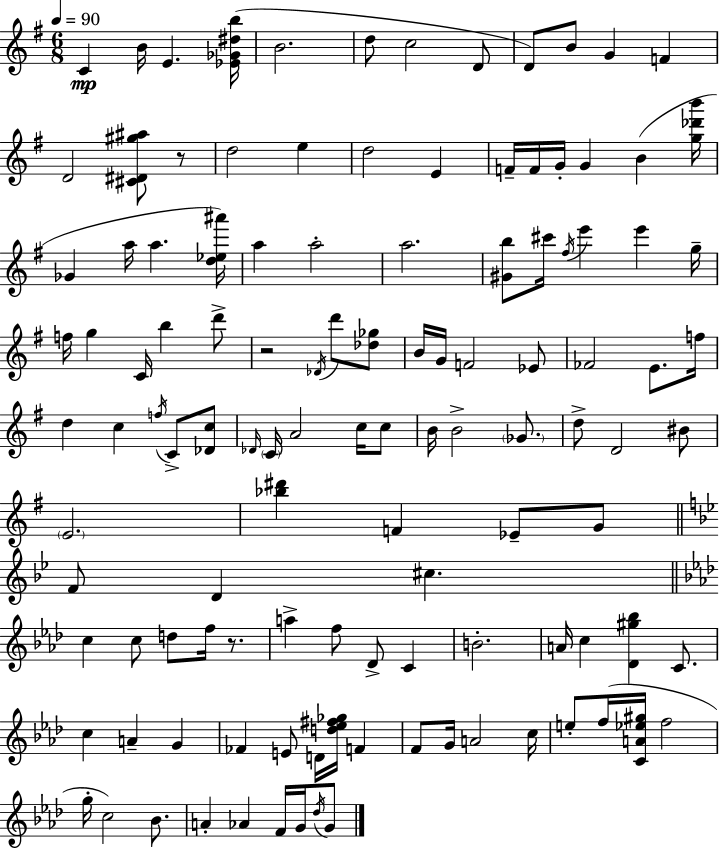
{
  \clef treble
  \numericTimeSignature
  \time 6/8
  \key e \minor
  \tempo 4 = 90
  c'4\mp b'16 e'4. <ees' ges' dis'' b''>16( | b'2. | d''8 c''2 d'8 | d'8) b'8 g'4 f'4 | \break d'2 <cis' dis' gis'' ais''>8 r8 | d''2 e''4 | d''2 e'4 | f'16-- f'16 g'16-. g'4 b'4( <g'' des''' b'''>16 | \break ges'4 a''16 a''4. <d'' ees'' ais'''>16) | a''4 a''2-. | a''2. | <gis' b''>8 cis'''16 \acciaccatura { fis''16 } e'''4 e'''4 g''16-- | \break f''16 g''4 c'16 b''4 d'''8-> | r2 \acciaccatura { des'16 } d'''8 <des'' ges''>8 | b'16 g'16 f'2 ees'8 | fes'2 e'8. f''16 | \break d''4 c''4 \acciaccatura { f''16 } c'8-> <des' c''>8 | \grace { des'16 } \parenthesize c'16 a'2 c''16 c''8 | b'16 b'2-> \parenthesize ges'8. | d''8-> d'2 bis'8 | \break \parenthesize e'2. | <bes'' dis'''>4 f'4 ees'8-- g'8 | \bar "||" \break \key g \minor f'8 d'4 cis''4. | \bar "||" \break \key aes \major c''4 c''8 d''8 f''16 r8. | a''4-> f''8 des'8-> c'4 | b'2.-. | a'16 c''4 <des' gis'' bes''>4 c'8. | \break c''4 a'4-- g'4 | fes'4 e'8 d'16 <d'' ees'' fis'' ges''>16 f'4 | f'8 g'16 a'2 c''16 | e''8-. f''16( <c' a' ees'' gis''>16 f''2 | \break g''16-. c''2) bes'8. | a'4-. aes'4 f'16 g'16 \acciaccatura { des''16 } g'8 | \bar "|."
}